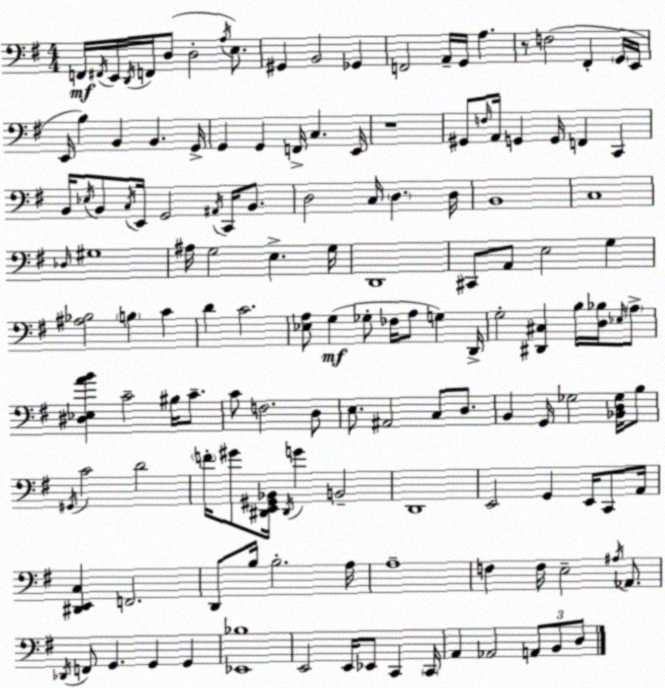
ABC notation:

X:1
T:
M:4/4
L:1/8
K:Em clef=bass
!mf!=F,,/2 {/^F,,/2} E,,/2 {/D,,/2} =F,,/2 (D, .D,4 {/A,/2} E,3/2) | ^G,,2 B,,4 _G,,2 | =F,,4 !tenuto!A,,/2 G,,/2 A,3 | z (=F,4 .^F,,2 G,,/2 E,,/2 |
E,,/2 B,2) B,,2 B,,3 !accent!G,,/2 | G,,2 G,,2 !accent!=F,,/2 C,3 E,,/2 | z8 | ^G,, {=F,/2} A,,/2 =G,,2 =G,,/2 =F,,2 C,,2 |
B,,/2 {/_E,/2} B,, {/C,/2} =E,,/2 G,,4 {/^A,,/2} C,,/2 B,,3/2 | D,4 C,/2 D,3 D,/2 | B,,8 | C,8 |
{_D,/2} ^G,8 | ^A,/2 G,4 !accent!E,3 G,/2 | D,,8 | ^C,, A,, E,4 G,2 |
[^A,_B,]4 =B,2 C2 | D2 C6 | [_E,A,] (!mf!G,2 ._G, _F,/2 A, =G,2) !accent!D,,/2 | .G,4 [^D,,^C,]2 B,/2 [=D,_B,]/2 {_E,/2} !accent!A, |
[^D,_E,AB]2 !tenuto!C4 ^B,/2 !tenuto!C3/2 | C =F,6 D, | E,3/2 ^A,,4 C, D,3/2 | B,,2 G,,/2 _G,4 [_B,,D,_G,]/2 =B, |
{/^G,,/2} C4 D4 | .=F/2 ^G [^D,,E,,^G,,_B,,]/2 {/^D,,/2} =G2 !tenuto!=B,,4 | D,,8 | E,,4 G,,2 E,,/2 C,, A,,/2 |
[^D,,E,,C,]2 =F,,6 | D,, B,/2 .B,6 A,/2 | !tenuto!A,8 | =F,2 =F,/2 !tenuto!E,4 {/^A,/2} _A,,3/2 |
{/_D,,/2} =F,, G,,3 G,,2 G,,2 | [_E,,_B,]8 | E,,4 E,,/2 _E,, C,,2 C,,/2 | A,,2 _A,,4 (3=A,, B,, D, |]